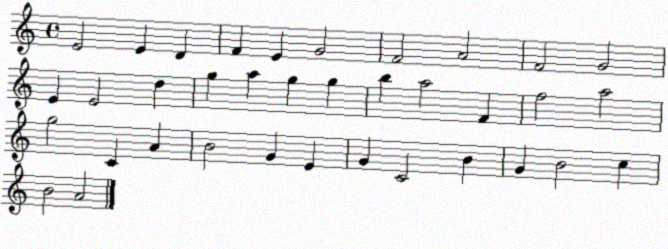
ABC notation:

X:1
T:
M:C
L:1/8
K:C
E4 E2 D2 | F2 E2 G4 | F4 A4 | F4 G4 |
E2 E4 d2 | g2 a2 g2 g2 | b2 a4 F2 | f4 a4 |
g4 C2 A2 | B4 G2 E2 | G2 C4 B2 | G2 B4 c2 |
B4 A4 |]